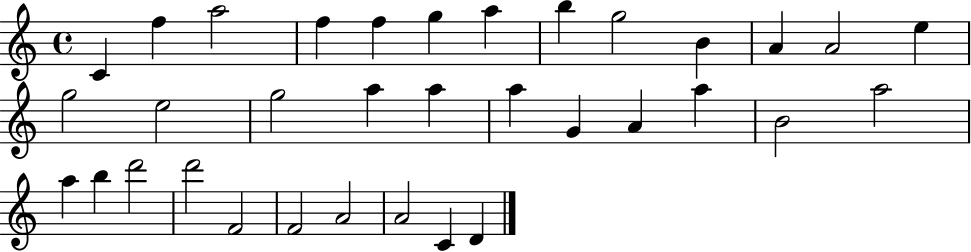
X:1
T:
M:C
L:1/8
K:C
C2 f2 a4 | f2 f2 g2 a2 | b2 g4 B2 | A2 A4 e2 |
g4 e4 | g4 a2 a2 | a2 G2 A2 a2 | B4 a4 |
a2 b2 d'4 | d'4 F4 | F4 A4 | A4 C2 D2 |]